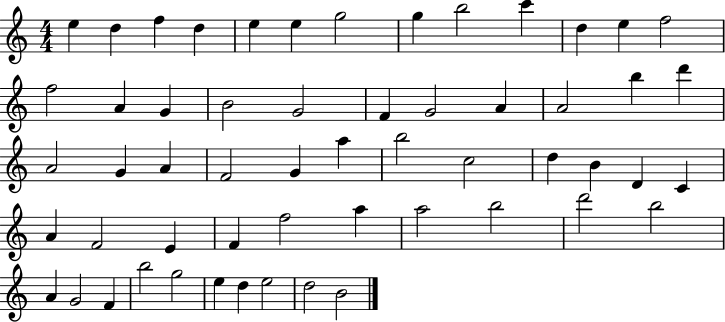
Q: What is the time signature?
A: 4/4